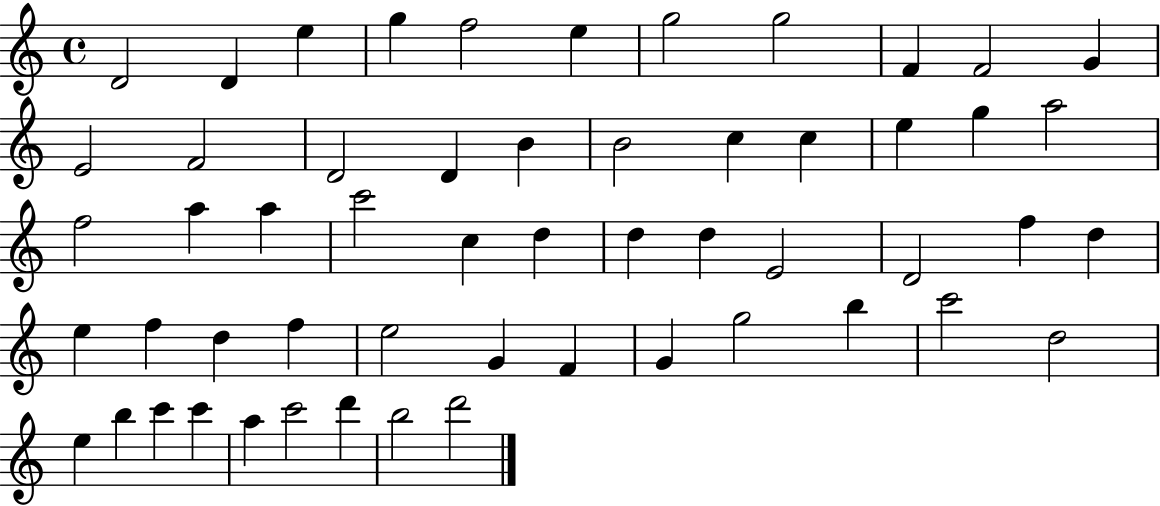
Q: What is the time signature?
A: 4/4